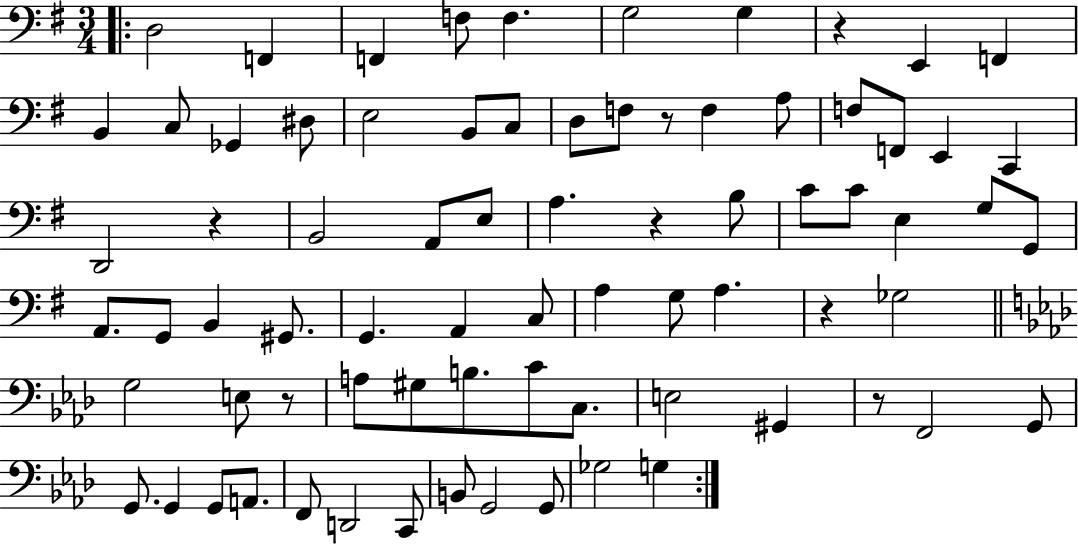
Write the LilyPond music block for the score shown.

{
  \clef bass
  \numericTimeSignature
  \time 3/4
  \key g \major
  \repeat volta 2 { \bar ".|:" d2 f,4 | f,4 f8 f4. | g2 g4 | r4 e,4 f,4 | \break b,4 c8 ges,4 dis8 | e2 b,8 c8 | d8 f8 r8 f4 a8 | f8 f,8 e,4 c,4 | \break d,2 r4 | b,2 a,8 e8 | a4. r4 b8 | c'8 c'8 e4 g8 g,8 | \break a,8. g,8 b,4 gis,8. | g,4. a,4 c8 | a4 g8 a4. | r4 ges2 | \break \bar "||" \break \key f \minor g2 e8 r8 | a8 gis8 b8. c'8 c8. | e2 gis,4 | r8 f,2 g,8 | \break g,8. g,4 g,8 a,8. | f,8 d,2 c,8 | b,8 g,2 g,8 | ges2 g4 | \break }
}